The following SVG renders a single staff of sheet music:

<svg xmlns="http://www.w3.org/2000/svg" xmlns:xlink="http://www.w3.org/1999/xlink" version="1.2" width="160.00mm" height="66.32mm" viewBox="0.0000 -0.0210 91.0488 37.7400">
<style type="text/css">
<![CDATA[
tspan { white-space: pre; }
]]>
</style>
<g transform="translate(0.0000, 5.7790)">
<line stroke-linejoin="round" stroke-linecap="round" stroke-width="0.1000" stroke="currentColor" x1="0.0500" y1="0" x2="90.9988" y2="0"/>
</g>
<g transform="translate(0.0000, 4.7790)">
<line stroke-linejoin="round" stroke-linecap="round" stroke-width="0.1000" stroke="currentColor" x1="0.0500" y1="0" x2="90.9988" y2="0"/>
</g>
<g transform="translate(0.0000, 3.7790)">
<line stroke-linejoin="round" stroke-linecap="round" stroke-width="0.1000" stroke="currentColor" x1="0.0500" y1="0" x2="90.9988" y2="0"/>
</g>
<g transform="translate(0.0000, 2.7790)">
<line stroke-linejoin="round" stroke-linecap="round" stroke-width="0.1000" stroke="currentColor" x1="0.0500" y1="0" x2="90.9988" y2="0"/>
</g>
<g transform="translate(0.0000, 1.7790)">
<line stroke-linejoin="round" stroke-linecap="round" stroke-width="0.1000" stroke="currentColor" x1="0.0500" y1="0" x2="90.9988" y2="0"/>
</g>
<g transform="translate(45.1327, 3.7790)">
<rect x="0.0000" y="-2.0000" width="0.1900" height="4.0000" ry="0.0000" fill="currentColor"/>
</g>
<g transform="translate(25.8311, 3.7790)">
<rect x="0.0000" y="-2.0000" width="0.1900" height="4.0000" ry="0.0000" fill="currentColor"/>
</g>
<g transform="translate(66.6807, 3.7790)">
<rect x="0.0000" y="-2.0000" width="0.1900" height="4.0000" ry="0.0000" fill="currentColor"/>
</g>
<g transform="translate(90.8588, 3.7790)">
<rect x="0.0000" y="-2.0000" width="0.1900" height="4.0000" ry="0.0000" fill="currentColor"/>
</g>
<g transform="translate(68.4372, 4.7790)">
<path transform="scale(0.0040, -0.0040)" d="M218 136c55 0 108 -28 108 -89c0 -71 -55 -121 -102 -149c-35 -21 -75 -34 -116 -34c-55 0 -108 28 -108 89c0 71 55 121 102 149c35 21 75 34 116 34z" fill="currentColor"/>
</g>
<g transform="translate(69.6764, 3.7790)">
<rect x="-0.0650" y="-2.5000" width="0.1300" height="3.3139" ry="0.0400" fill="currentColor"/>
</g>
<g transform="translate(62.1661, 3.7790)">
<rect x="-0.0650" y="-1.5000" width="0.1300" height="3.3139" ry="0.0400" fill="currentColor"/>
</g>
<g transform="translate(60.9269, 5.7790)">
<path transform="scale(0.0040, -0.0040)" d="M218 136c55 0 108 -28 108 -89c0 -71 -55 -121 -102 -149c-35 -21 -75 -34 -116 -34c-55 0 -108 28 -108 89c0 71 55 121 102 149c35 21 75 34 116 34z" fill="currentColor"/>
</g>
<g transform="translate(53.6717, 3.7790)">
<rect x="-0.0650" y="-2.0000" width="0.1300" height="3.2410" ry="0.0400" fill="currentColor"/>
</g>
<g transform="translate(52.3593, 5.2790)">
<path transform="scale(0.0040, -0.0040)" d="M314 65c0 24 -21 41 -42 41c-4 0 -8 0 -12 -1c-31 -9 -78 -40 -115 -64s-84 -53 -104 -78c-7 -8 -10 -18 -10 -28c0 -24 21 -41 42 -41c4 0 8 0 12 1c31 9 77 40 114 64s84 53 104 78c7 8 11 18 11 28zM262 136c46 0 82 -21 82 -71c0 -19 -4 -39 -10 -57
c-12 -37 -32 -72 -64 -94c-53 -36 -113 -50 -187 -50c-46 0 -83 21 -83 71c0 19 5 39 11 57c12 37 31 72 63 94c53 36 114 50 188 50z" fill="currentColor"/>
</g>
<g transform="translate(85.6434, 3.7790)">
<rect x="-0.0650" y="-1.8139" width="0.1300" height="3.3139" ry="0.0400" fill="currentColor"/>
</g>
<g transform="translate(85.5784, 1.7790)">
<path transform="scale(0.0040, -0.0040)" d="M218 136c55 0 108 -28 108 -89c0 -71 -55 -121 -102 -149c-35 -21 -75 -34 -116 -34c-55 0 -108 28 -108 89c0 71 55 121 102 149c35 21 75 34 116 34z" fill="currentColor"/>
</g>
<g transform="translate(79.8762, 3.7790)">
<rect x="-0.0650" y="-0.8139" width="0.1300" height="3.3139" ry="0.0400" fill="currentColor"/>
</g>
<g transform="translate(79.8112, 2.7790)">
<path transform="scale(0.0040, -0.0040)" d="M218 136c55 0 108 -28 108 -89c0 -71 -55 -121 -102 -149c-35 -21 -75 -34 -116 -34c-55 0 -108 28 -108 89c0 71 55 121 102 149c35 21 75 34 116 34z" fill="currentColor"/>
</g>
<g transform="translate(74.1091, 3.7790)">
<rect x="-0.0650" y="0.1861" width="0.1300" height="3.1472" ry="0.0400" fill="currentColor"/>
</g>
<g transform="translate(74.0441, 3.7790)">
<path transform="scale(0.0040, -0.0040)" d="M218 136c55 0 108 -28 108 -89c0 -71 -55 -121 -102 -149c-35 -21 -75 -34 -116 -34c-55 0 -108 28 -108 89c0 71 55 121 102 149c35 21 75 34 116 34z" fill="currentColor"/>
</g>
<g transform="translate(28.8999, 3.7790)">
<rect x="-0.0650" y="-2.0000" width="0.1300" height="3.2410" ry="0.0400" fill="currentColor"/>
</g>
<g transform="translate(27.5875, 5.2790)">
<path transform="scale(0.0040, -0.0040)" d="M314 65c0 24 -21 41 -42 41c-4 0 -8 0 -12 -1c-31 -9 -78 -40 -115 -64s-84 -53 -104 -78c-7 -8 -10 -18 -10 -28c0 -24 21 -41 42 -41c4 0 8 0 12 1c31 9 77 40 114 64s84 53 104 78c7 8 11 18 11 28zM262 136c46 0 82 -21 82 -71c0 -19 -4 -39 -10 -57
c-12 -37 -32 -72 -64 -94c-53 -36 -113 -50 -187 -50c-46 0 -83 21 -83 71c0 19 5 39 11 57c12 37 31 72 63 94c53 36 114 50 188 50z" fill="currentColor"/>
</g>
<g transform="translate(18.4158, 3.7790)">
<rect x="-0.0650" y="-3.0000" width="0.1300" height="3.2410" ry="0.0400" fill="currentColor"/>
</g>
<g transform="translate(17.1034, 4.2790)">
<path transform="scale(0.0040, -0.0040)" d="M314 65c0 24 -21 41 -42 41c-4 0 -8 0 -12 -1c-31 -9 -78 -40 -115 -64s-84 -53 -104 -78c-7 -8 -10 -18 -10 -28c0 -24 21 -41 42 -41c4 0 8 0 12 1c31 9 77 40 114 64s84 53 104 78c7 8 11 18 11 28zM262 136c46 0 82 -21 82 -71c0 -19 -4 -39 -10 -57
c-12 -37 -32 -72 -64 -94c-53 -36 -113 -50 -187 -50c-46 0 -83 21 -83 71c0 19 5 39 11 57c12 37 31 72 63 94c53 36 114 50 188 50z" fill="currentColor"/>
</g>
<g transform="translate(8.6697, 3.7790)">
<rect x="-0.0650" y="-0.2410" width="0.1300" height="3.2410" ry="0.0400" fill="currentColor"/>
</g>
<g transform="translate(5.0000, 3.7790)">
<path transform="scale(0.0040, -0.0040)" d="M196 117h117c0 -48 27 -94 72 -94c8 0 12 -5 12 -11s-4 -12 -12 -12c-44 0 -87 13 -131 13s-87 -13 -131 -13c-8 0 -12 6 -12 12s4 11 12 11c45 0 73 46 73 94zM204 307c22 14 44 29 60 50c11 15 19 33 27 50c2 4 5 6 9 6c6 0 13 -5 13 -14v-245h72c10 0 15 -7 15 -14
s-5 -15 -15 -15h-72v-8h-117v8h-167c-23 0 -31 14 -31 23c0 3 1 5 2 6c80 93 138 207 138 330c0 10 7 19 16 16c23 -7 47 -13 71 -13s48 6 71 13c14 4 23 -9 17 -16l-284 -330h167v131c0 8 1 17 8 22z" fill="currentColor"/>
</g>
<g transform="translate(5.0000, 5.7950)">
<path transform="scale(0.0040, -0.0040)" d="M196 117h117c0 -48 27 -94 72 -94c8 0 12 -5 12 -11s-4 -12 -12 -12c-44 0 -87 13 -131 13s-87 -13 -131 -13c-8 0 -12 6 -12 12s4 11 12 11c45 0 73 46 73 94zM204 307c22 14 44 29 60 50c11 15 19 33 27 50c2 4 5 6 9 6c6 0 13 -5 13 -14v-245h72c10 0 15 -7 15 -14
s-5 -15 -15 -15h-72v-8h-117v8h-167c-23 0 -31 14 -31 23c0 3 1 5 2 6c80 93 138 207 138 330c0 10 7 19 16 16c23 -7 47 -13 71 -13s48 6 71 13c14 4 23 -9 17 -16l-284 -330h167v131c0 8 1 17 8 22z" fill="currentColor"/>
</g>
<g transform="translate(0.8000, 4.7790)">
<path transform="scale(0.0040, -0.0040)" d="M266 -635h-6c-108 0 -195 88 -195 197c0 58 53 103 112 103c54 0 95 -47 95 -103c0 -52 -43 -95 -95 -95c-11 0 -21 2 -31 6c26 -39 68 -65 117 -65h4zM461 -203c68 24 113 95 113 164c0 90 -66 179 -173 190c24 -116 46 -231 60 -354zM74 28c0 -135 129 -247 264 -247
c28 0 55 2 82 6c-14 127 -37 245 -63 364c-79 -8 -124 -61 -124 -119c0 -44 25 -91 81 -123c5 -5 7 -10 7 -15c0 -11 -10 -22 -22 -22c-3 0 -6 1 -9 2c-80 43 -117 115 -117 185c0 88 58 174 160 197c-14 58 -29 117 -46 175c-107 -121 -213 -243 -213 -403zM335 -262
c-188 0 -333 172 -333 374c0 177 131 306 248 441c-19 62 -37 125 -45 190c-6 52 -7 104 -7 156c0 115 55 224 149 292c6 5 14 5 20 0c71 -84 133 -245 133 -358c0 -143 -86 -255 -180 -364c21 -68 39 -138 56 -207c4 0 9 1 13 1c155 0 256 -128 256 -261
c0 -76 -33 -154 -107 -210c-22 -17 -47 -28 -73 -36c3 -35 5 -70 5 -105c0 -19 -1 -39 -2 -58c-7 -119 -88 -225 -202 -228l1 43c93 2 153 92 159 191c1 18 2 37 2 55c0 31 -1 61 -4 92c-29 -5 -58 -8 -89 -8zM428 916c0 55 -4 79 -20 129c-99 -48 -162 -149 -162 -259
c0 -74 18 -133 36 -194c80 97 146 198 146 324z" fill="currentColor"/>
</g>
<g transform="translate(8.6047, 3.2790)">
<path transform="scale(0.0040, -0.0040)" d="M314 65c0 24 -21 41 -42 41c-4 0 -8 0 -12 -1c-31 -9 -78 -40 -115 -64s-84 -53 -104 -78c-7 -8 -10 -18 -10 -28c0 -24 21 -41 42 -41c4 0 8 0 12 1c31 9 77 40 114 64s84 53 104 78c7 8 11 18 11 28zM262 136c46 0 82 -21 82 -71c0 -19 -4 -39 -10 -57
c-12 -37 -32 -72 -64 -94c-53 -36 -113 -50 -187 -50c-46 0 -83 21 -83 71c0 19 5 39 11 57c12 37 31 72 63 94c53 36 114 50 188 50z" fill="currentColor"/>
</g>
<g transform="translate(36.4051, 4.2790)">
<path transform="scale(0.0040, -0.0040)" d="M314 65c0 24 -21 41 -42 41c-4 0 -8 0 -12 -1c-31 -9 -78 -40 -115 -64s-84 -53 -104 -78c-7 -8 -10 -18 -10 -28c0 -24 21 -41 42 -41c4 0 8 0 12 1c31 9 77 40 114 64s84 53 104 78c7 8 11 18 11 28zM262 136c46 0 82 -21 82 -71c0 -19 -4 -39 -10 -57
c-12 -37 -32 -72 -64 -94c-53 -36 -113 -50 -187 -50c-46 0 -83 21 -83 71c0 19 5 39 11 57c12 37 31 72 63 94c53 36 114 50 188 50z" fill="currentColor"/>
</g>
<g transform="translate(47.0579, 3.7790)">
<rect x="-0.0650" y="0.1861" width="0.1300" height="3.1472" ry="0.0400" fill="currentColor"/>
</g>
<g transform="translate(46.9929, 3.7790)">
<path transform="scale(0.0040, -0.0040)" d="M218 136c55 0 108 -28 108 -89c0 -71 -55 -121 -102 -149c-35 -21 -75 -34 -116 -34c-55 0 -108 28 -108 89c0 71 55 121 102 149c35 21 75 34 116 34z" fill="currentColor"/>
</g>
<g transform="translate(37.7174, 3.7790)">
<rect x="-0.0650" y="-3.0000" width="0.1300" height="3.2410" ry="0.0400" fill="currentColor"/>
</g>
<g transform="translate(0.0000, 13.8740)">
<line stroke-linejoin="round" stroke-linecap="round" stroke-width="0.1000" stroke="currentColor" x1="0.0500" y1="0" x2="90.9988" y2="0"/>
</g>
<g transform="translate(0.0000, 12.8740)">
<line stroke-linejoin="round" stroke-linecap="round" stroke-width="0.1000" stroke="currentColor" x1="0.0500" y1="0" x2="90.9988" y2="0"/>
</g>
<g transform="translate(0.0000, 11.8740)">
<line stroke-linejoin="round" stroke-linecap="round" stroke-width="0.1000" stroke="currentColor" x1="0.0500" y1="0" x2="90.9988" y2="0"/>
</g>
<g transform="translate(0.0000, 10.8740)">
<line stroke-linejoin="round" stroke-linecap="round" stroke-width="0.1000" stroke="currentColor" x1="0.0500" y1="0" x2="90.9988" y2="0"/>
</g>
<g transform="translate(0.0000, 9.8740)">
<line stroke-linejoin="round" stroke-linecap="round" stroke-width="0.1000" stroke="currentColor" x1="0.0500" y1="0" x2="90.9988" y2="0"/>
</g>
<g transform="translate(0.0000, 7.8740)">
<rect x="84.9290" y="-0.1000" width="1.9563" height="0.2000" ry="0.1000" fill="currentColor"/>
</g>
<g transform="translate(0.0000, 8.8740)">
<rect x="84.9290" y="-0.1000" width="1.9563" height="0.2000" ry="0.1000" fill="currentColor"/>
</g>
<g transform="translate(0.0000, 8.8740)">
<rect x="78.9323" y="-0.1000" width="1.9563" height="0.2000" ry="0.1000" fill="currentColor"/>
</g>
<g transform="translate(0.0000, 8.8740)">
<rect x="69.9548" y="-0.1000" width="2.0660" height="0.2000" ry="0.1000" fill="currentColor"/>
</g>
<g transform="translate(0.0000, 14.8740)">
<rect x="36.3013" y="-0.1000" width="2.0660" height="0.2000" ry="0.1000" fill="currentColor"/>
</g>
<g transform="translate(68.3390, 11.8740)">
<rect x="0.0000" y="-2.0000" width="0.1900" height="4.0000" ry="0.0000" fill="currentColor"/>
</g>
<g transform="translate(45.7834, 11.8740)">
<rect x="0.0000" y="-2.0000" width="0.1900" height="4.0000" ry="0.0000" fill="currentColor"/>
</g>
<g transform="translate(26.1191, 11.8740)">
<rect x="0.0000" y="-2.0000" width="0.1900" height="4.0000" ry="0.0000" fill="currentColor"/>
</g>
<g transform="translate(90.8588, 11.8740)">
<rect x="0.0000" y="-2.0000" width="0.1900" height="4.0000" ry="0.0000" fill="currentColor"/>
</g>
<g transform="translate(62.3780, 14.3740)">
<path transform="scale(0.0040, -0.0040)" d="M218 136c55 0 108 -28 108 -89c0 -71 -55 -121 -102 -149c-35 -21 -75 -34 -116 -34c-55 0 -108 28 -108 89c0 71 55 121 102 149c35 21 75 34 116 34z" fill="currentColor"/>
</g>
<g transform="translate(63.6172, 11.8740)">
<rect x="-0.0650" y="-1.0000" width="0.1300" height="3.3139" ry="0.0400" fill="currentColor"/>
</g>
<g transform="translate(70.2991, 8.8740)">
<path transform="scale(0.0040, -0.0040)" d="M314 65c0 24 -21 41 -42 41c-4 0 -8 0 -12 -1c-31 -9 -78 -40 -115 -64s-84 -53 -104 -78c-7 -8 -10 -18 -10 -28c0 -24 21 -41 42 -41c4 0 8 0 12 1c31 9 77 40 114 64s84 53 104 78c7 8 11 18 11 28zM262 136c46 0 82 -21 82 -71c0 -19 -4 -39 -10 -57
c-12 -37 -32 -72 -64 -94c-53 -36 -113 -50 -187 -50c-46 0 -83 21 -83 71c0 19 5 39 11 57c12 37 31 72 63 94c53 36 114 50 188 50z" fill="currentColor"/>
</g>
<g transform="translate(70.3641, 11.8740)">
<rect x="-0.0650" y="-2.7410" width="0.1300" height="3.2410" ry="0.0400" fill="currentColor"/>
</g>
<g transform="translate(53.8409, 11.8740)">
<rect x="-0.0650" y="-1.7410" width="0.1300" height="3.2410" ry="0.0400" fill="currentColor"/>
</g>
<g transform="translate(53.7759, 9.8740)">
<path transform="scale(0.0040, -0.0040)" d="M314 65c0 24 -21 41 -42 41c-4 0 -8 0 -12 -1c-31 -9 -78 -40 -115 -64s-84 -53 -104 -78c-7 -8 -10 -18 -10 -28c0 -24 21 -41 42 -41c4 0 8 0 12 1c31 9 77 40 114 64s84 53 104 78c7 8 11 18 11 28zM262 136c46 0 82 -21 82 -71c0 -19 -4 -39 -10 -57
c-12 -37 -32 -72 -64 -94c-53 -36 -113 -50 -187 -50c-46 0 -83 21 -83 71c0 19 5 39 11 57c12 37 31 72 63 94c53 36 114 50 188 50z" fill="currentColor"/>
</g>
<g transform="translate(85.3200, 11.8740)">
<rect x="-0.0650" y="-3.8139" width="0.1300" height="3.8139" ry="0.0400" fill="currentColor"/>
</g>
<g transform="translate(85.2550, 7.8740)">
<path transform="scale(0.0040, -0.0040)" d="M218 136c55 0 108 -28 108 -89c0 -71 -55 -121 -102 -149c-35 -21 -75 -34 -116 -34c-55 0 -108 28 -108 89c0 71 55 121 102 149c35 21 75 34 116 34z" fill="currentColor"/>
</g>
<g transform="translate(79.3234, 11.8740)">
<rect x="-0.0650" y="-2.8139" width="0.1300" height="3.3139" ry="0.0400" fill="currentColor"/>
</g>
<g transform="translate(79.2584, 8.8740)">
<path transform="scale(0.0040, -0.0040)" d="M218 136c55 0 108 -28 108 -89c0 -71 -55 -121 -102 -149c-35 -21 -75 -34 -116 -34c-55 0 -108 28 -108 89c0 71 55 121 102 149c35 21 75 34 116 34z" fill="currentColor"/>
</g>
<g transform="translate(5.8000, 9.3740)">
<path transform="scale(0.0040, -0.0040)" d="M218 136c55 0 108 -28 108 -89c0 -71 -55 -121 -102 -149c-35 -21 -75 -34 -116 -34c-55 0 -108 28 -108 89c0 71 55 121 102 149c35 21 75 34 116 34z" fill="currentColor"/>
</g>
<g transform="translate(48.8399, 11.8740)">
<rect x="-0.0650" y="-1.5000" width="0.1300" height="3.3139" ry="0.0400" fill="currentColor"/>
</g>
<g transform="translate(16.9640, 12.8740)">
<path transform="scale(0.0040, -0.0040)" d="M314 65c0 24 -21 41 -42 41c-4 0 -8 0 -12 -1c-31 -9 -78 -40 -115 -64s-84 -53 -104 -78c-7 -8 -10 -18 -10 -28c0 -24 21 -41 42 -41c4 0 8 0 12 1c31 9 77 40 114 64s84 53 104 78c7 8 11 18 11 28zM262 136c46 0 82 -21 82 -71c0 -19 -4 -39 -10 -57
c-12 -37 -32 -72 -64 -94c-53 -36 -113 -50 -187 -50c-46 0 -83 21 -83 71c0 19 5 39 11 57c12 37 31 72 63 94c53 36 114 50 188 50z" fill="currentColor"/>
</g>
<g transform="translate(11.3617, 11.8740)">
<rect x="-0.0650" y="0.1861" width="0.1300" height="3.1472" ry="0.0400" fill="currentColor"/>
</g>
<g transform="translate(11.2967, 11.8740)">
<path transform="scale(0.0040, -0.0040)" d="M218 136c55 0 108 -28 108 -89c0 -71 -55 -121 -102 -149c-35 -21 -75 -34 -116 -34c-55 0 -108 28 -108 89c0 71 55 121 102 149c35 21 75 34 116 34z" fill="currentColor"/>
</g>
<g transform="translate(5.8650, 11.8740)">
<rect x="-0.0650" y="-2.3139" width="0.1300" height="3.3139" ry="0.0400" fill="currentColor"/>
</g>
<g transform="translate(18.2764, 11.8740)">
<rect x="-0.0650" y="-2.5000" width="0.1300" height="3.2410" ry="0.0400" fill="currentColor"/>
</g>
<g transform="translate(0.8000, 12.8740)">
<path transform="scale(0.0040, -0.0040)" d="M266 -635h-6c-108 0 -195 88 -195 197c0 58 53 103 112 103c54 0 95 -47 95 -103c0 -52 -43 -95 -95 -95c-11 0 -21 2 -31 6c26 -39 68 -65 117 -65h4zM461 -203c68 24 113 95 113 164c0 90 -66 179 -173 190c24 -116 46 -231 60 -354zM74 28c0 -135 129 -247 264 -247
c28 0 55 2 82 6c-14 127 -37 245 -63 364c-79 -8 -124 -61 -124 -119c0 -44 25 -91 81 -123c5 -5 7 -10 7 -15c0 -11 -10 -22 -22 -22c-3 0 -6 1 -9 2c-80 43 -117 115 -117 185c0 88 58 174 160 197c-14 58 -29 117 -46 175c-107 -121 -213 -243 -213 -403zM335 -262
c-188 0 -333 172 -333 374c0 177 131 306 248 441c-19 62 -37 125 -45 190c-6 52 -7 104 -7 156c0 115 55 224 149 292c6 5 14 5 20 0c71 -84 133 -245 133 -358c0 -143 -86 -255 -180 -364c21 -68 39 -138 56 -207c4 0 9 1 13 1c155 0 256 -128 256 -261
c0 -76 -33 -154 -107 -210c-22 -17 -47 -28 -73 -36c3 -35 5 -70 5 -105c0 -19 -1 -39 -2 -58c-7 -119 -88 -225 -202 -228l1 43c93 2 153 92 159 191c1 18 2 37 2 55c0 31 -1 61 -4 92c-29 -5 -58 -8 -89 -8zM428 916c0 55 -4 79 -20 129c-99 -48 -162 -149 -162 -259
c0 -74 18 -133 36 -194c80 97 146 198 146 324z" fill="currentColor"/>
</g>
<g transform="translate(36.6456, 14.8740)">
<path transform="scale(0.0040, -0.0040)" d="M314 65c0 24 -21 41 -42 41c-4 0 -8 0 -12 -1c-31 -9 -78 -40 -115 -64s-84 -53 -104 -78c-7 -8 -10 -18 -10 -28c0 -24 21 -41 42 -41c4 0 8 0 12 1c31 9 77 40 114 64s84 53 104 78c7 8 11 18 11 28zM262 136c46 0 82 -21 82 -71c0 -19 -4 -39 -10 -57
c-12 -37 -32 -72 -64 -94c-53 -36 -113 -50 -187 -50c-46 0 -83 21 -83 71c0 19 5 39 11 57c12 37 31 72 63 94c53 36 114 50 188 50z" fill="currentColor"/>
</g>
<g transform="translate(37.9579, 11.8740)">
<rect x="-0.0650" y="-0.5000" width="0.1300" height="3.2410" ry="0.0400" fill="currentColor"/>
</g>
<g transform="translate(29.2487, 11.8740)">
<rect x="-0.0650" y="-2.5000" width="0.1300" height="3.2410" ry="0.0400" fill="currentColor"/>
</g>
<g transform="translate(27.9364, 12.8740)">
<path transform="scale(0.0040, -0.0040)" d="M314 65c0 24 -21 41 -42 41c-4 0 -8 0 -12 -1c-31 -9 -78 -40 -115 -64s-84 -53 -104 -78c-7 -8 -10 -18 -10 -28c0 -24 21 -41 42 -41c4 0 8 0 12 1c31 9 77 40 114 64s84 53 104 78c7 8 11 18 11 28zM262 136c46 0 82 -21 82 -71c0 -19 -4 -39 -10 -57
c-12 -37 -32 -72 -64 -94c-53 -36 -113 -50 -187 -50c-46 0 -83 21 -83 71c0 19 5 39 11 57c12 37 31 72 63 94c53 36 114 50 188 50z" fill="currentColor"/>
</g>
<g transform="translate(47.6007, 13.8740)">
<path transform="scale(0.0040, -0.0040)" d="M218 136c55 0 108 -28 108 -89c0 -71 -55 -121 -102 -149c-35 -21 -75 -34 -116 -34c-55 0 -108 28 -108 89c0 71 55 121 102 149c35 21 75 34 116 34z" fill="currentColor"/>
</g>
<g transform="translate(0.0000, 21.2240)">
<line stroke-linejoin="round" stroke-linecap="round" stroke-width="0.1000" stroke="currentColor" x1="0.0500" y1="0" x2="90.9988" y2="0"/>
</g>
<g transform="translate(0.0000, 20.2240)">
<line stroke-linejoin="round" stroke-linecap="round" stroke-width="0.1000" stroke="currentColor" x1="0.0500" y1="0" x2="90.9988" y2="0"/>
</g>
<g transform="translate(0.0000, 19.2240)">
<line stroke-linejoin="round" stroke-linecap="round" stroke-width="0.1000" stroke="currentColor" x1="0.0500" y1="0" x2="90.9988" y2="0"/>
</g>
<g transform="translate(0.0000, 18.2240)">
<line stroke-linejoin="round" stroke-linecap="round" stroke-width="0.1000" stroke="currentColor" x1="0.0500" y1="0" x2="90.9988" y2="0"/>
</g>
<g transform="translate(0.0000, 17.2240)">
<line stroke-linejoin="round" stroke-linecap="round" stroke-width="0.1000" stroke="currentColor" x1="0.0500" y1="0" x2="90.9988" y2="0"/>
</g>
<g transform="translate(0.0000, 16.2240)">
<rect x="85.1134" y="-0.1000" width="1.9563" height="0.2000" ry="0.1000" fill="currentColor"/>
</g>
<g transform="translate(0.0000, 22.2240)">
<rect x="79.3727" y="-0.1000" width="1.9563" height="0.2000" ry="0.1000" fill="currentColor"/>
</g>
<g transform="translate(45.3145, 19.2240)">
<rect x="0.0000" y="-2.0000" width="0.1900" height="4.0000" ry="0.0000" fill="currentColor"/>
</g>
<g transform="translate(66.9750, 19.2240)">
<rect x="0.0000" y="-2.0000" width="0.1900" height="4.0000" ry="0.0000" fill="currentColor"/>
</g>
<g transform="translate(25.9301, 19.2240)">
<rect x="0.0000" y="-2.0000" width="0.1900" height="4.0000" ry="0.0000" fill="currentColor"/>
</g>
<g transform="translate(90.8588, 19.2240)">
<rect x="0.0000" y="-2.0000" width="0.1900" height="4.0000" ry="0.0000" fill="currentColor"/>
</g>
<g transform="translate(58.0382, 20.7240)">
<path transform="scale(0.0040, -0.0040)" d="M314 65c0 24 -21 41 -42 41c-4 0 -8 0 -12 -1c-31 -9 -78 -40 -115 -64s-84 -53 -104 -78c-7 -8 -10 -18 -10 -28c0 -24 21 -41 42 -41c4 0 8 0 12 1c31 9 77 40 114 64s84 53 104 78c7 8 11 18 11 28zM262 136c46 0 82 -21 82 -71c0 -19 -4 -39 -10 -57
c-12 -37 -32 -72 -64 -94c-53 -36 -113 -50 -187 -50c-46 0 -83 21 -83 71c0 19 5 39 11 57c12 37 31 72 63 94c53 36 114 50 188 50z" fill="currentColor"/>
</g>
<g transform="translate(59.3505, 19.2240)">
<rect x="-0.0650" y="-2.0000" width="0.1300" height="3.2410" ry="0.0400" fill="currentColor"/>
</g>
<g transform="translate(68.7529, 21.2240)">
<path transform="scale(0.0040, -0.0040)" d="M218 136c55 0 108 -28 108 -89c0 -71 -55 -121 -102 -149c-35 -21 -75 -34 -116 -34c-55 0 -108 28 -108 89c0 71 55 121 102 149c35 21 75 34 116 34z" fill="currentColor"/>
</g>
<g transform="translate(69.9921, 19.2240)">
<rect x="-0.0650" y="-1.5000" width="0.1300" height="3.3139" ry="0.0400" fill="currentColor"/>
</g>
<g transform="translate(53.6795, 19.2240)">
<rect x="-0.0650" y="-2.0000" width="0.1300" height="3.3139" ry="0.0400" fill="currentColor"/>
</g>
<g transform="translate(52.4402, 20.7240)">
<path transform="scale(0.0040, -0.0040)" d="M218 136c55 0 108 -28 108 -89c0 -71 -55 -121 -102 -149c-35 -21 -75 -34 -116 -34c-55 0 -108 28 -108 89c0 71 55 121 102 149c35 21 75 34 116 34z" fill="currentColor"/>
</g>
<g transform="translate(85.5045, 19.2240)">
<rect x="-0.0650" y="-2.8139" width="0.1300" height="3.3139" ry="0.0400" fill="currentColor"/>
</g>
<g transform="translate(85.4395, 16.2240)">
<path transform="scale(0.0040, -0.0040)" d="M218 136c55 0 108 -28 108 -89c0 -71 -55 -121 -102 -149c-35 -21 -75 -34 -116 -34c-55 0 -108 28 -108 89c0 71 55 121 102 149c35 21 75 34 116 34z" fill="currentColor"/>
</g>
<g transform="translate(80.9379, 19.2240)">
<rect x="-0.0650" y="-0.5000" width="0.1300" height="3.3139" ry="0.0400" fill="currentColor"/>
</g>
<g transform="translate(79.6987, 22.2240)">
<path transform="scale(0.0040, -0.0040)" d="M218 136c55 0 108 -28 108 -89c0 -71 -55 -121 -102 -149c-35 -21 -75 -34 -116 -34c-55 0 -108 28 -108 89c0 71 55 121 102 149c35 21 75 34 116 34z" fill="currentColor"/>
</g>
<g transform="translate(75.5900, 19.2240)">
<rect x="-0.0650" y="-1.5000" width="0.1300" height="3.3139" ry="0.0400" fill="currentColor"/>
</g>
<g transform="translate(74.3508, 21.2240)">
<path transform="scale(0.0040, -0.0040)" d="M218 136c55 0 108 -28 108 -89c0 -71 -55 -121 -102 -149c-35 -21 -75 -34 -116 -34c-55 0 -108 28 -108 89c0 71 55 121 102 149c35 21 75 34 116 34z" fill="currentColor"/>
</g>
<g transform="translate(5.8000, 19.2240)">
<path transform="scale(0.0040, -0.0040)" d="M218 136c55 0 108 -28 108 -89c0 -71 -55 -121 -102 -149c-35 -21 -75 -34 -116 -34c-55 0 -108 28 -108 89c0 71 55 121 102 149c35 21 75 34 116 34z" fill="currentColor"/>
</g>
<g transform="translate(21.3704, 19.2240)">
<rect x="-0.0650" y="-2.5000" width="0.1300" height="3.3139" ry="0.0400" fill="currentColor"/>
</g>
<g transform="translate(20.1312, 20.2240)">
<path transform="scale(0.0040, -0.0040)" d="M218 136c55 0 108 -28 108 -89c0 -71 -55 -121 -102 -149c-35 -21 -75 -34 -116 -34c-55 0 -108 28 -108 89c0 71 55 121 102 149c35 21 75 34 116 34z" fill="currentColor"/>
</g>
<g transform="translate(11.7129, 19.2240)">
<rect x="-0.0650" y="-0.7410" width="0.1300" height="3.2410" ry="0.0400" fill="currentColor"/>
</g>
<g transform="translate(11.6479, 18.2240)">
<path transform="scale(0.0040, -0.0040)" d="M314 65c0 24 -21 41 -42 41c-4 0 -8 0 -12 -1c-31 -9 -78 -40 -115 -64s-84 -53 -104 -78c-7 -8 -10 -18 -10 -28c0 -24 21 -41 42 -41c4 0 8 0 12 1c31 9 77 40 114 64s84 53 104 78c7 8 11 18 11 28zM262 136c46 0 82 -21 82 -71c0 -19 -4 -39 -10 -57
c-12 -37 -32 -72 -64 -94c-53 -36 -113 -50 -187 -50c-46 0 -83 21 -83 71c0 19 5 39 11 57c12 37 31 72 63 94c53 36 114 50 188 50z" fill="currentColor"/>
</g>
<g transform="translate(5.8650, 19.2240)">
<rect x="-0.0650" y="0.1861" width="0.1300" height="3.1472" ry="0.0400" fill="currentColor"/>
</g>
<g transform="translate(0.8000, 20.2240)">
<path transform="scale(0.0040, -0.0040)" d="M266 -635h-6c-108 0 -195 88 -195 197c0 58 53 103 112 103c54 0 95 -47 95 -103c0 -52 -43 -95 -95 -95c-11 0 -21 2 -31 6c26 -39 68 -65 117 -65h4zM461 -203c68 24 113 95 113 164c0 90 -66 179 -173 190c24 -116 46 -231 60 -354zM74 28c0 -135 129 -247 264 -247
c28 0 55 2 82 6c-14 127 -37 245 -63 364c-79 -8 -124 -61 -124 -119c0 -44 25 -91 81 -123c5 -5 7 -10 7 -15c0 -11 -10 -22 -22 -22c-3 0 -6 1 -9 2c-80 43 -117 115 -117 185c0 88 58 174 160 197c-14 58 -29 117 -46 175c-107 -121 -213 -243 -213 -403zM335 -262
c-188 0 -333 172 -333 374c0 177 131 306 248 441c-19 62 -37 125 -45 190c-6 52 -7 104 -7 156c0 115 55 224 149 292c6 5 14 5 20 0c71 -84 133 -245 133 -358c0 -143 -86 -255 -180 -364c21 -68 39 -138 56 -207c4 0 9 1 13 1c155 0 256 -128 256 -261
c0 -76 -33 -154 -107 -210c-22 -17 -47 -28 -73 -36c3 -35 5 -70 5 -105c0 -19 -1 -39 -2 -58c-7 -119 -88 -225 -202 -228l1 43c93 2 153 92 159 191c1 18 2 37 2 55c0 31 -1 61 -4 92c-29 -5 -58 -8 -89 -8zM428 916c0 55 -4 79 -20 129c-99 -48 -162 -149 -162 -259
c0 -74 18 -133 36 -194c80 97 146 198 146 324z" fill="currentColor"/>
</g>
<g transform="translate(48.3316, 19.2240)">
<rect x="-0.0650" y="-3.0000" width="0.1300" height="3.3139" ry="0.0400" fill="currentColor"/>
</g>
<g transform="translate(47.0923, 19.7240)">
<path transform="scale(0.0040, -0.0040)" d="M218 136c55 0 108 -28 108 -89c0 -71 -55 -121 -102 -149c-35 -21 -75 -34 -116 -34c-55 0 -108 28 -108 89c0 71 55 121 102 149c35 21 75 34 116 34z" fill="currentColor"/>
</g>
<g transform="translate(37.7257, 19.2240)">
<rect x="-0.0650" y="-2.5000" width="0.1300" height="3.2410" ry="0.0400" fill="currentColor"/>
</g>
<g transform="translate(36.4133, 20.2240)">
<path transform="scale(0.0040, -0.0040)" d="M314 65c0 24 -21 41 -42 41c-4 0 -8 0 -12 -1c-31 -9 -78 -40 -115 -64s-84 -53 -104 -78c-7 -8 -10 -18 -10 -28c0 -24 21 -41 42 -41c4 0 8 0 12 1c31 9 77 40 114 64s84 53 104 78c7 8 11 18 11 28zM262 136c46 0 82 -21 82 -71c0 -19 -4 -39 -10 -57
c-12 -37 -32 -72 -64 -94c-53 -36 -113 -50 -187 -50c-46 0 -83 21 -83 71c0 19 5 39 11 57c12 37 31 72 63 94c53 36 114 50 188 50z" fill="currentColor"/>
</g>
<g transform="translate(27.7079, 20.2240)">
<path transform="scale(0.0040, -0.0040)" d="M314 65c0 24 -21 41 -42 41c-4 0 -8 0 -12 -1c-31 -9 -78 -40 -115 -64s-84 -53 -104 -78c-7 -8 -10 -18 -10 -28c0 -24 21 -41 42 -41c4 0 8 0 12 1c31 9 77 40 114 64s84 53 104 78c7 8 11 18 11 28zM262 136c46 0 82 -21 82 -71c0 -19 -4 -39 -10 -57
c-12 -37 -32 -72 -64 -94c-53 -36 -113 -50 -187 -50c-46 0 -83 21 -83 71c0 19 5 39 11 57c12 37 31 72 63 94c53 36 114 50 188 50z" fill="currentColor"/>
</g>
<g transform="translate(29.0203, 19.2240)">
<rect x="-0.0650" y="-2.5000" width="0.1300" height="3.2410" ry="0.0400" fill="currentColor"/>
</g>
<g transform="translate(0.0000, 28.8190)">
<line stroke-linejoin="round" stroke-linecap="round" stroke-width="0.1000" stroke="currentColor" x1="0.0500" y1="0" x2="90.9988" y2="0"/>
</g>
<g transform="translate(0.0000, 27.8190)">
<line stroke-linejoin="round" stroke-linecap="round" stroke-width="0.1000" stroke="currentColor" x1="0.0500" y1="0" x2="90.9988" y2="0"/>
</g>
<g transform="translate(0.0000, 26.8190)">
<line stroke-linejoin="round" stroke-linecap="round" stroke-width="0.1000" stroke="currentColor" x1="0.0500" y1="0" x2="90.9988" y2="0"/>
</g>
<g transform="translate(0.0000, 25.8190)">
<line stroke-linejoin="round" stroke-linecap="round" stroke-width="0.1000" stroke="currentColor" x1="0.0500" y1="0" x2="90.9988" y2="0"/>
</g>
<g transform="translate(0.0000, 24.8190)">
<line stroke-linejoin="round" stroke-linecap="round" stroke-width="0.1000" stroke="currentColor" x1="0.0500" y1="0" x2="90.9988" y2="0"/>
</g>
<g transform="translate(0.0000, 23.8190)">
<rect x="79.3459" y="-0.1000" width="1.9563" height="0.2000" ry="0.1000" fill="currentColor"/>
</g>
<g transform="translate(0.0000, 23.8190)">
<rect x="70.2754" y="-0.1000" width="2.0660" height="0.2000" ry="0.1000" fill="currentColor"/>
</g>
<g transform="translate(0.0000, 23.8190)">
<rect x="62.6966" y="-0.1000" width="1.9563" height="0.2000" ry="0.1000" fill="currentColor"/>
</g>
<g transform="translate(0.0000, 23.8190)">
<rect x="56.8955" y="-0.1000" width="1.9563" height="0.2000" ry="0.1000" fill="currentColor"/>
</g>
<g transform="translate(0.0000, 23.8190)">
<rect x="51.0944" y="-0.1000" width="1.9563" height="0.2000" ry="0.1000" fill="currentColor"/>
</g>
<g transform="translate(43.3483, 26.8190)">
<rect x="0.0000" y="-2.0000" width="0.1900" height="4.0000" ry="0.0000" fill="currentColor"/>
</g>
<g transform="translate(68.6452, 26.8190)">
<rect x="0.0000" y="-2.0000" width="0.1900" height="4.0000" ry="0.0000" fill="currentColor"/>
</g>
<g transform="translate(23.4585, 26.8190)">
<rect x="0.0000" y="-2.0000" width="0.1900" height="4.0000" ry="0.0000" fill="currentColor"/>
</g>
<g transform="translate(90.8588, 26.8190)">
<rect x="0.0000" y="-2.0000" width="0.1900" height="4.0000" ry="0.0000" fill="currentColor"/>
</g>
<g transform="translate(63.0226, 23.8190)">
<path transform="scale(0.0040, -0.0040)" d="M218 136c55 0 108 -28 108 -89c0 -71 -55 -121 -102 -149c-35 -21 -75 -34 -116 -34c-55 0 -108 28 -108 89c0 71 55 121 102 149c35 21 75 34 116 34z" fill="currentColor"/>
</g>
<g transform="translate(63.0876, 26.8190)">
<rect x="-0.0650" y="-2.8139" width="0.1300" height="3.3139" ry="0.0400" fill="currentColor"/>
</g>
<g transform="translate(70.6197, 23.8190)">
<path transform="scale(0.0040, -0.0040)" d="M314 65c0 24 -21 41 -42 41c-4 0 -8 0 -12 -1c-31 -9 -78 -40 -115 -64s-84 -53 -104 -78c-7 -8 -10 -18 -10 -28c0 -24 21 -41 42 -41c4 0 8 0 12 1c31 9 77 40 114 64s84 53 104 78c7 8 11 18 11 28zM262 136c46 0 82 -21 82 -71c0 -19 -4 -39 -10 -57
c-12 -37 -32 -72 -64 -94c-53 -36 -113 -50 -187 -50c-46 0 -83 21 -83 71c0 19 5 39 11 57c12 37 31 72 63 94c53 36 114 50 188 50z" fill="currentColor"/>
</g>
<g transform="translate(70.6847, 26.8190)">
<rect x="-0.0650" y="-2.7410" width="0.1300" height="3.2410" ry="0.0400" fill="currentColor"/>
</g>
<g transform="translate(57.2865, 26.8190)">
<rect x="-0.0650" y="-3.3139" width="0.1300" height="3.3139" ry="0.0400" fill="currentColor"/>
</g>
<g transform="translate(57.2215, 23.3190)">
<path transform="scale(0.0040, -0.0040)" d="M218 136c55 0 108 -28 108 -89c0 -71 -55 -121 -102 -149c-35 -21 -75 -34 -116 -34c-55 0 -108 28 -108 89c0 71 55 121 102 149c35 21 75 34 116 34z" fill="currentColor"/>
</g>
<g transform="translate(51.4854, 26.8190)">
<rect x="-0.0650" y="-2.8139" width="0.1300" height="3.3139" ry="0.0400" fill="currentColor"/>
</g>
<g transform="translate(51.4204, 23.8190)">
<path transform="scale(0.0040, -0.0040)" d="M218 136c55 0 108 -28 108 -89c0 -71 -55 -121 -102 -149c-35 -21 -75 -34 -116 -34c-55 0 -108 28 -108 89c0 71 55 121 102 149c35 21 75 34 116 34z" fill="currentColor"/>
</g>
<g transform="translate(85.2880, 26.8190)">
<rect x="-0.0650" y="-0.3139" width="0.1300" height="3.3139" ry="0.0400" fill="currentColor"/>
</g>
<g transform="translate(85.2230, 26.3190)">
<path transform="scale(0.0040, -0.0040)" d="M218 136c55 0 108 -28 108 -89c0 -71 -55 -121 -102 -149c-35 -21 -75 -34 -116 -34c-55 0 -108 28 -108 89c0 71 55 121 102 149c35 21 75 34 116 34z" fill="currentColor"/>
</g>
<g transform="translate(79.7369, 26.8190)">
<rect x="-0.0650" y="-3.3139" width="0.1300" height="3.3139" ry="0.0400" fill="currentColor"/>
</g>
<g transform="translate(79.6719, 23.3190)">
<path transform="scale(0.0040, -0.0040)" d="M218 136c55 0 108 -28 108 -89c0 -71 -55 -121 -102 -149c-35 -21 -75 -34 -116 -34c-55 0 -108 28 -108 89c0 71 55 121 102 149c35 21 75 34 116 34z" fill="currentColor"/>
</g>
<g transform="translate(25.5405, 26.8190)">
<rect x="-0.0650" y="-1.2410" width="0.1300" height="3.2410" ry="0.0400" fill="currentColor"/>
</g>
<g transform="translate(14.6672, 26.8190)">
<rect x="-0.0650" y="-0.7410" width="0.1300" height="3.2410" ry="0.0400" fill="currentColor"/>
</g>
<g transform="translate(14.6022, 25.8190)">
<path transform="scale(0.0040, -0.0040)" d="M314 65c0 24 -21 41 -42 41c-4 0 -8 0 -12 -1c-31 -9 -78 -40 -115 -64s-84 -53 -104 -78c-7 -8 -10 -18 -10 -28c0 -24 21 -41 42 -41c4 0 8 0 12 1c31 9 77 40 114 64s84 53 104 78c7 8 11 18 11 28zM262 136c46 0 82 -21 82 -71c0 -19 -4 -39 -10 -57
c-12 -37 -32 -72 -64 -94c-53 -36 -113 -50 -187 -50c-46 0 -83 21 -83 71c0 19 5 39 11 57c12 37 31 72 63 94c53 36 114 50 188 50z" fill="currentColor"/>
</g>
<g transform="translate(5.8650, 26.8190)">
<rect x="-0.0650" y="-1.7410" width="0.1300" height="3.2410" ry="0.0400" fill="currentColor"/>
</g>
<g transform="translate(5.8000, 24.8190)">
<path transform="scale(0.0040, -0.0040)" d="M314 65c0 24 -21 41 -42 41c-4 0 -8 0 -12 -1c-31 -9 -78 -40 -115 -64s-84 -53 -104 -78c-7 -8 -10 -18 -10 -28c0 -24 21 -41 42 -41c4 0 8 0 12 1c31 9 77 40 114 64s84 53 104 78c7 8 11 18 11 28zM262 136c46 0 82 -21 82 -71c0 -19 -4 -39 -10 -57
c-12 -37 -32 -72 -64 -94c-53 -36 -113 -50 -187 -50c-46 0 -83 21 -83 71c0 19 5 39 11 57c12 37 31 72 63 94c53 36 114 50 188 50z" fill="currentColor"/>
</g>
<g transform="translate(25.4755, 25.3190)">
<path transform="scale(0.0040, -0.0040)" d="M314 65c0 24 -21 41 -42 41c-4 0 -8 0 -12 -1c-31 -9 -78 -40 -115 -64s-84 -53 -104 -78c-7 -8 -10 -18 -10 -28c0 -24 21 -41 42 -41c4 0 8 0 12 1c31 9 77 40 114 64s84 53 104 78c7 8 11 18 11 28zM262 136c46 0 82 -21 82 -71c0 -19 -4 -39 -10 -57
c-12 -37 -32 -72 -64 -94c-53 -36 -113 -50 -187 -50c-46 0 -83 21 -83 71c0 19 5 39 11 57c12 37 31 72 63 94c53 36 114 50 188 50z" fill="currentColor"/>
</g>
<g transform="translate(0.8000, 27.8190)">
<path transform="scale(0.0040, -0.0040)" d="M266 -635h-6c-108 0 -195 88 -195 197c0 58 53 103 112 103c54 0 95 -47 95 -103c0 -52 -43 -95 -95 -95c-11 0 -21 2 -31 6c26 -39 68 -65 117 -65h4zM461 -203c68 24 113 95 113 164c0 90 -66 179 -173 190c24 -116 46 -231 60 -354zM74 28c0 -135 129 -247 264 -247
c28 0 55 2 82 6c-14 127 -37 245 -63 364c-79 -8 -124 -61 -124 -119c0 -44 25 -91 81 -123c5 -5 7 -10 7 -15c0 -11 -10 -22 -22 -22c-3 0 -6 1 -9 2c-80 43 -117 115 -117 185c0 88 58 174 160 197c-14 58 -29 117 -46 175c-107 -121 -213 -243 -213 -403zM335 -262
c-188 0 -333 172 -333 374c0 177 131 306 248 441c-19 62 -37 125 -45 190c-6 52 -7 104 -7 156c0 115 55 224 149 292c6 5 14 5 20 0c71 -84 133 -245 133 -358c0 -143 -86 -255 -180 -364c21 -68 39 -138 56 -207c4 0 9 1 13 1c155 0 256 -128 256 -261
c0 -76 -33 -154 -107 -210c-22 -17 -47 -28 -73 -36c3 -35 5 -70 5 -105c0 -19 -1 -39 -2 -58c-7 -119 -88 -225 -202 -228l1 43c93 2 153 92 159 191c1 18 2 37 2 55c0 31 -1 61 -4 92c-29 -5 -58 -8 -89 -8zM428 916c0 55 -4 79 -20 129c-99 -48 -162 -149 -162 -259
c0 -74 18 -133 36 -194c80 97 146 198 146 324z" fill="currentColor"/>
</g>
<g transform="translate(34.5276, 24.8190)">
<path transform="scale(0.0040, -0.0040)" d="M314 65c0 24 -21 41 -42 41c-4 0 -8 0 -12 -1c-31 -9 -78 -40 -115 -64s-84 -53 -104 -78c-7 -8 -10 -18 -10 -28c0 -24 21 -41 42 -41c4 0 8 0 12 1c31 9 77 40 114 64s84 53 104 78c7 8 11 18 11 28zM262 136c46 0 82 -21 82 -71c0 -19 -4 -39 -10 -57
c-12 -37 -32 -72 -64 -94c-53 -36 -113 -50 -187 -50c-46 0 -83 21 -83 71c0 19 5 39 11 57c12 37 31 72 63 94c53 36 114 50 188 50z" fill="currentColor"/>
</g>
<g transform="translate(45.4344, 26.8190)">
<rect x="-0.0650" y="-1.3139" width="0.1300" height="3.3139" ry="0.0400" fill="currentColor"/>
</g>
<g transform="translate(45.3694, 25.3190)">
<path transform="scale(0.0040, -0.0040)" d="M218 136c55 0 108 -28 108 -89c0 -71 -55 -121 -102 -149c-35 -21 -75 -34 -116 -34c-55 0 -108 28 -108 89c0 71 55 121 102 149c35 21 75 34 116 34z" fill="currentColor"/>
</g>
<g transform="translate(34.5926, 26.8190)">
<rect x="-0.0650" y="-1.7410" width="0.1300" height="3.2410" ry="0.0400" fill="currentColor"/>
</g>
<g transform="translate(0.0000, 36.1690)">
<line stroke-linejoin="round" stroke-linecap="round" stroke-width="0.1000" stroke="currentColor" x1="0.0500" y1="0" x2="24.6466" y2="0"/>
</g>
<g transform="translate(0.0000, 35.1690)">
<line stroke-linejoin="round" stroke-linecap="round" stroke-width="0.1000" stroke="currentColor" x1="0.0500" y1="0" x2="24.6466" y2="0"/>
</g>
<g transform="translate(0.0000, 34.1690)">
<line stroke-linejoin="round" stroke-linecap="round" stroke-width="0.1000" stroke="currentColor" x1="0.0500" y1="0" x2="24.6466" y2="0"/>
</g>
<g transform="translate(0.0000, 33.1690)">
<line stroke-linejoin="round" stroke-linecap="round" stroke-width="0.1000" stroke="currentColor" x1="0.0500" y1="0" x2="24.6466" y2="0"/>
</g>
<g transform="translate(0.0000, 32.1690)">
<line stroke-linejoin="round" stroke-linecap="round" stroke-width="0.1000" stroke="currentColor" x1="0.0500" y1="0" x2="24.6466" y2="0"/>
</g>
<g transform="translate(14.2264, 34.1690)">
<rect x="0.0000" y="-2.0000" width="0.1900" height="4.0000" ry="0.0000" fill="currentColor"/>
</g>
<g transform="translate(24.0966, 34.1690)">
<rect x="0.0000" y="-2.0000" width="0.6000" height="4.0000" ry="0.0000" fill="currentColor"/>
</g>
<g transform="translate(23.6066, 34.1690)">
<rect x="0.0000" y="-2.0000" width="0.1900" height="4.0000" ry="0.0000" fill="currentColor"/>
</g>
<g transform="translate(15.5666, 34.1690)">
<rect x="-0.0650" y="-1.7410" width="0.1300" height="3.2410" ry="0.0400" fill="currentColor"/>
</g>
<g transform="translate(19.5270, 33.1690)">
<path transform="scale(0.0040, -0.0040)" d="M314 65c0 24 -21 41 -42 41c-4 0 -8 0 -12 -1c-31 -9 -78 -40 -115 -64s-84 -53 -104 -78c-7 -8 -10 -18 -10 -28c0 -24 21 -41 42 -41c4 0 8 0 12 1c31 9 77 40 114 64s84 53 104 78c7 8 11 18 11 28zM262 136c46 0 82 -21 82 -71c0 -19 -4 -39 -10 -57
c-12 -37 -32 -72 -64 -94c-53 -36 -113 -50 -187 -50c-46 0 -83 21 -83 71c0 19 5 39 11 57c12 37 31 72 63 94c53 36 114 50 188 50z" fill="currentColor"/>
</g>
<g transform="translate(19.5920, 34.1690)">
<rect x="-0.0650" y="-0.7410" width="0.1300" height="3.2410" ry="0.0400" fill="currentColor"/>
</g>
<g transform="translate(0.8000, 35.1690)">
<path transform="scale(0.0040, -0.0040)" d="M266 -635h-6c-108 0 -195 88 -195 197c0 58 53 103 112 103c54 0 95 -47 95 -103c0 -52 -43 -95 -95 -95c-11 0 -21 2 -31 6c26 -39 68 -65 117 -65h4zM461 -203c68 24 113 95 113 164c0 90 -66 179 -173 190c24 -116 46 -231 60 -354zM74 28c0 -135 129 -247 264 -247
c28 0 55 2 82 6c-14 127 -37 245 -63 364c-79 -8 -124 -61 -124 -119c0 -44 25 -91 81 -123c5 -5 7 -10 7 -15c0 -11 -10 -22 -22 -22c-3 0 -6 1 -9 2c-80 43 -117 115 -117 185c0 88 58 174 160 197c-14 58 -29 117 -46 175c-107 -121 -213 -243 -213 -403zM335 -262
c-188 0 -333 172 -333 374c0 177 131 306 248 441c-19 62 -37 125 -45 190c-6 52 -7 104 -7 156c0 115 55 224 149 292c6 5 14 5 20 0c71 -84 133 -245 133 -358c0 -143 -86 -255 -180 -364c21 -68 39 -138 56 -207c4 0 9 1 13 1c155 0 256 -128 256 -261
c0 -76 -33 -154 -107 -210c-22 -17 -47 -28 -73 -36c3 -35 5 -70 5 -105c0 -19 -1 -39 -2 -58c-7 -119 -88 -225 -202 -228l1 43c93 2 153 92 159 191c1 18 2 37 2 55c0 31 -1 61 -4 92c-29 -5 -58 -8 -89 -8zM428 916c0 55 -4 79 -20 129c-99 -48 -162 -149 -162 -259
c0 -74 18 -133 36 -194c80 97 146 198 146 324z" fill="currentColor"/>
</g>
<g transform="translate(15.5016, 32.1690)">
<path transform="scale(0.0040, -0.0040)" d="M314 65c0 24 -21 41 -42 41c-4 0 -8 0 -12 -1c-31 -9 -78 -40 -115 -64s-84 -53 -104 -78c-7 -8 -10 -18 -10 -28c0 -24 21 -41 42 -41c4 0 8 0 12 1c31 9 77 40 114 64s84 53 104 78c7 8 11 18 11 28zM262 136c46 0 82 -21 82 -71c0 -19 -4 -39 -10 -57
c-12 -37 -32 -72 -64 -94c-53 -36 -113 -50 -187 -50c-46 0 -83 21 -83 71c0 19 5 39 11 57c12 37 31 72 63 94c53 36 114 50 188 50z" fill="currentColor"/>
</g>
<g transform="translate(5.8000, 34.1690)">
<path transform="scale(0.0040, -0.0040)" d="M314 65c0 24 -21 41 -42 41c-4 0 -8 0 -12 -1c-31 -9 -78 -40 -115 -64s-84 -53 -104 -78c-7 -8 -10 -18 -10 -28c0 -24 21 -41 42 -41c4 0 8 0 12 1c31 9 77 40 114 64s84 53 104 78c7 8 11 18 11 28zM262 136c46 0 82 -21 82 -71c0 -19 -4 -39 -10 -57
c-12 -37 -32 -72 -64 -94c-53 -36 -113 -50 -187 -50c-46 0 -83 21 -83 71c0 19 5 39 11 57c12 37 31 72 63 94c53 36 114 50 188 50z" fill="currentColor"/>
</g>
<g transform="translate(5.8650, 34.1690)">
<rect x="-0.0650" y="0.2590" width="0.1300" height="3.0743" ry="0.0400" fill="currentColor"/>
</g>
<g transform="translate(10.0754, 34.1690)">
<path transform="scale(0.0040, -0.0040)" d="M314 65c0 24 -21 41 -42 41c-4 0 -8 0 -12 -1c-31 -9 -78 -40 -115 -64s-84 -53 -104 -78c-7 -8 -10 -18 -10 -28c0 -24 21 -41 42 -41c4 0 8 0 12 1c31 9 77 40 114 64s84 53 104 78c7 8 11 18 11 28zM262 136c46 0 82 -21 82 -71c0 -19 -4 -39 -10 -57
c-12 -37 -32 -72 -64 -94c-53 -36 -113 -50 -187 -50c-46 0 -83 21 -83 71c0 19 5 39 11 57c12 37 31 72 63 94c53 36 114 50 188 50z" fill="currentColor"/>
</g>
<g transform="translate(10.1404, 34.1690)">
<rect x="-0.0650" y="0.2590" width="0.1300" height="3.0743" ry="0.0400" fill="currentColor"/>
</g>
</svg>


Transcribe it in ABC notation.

X:1
T:
M:4/4
L:1/8
K:C
c4 A4 | F4 A4 | B2 F4 E2 | G2 B2 d2 f2 |
g2 B2 G4 | G4 C4 | E2 f4 D2 | a4 a2 c'2 |
B2 d4 G2 | G4 G4 | A2 F2 F4 | E2 E2 C2 a2 |
f4 d4 | e4 f4 | e2 a2 b2 a2 | a4 b2 c2 |
B4 B4 | f4 d4 |]